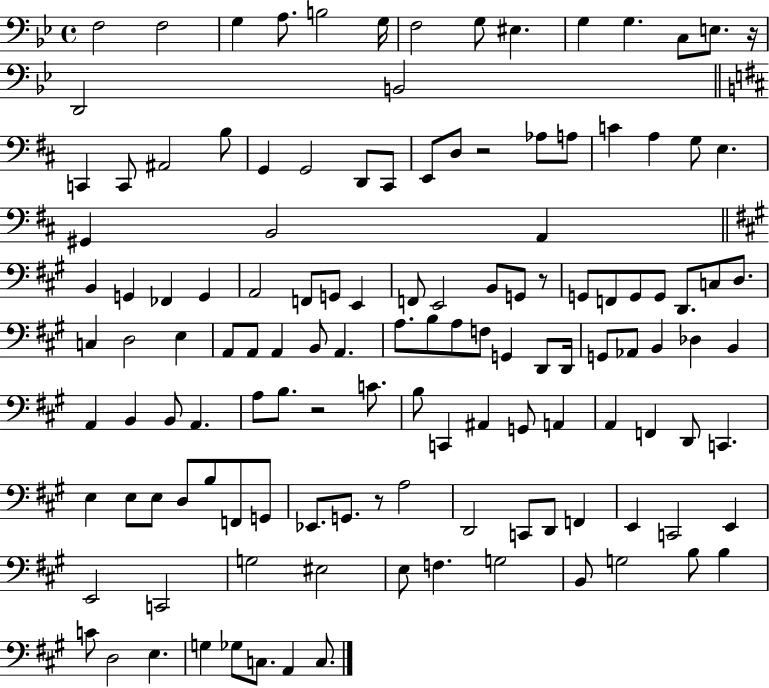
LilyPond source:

{
  \clef bass
  \time 4/4
  \defaultTimeSignature
  \key bes \major
  f2 f2 | g4 a8. b2 g16 | f2 g8 eis4. | g4 g4. c8 e8. r16 | \break d,2 b,2 | \bar "||" \break \key d \major c,4 c,8 ais,2 b8 | g,4 g,2 d,8 cis,8 | e,8 d8 r2 aes8 a8 | c'4 a4 g8 e4. | \break gis,4 b,2 a,4 | \bar "||" \break \key a \major b,4 g,4 fes,4 g,4 | a,2 f,8 g,8 e,4 | f,8 e,2 b,8 g,8 r8 | g,8 f,8 g,8 g,8 d,8. c8 d8. | \break c4 d2 e4 | a,8 a,8 a,4 b,8 a,4. | a8. b8 a8 f8 g,4 d,8 d,16 | g,8 aes,8 b,4 des4 b,4 | \break a,4 b,4 b,8 a,4. | a8 b8. r2 c'8. | b8 c,4 ais,4 g,8 a,4 | a,4 f,4 d,8 c,4. | \break e4 e8 e8 d8 b8 f,8 g,8 | ees,8. g,8. r8 a2 | d,2 c,8 d,8 f,4 | e,4 c,2 e,4 | \break e,2 c,2 | g2 eis2 | e8 f4. g2 | b,8 g2 b8 b4 | \break c'8 d2 e4. | g4 ges8 c8. a,4 c8. | \bar "|."
}